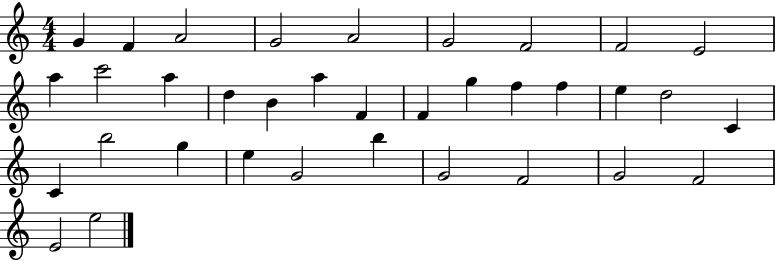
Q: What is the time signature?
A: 4/4